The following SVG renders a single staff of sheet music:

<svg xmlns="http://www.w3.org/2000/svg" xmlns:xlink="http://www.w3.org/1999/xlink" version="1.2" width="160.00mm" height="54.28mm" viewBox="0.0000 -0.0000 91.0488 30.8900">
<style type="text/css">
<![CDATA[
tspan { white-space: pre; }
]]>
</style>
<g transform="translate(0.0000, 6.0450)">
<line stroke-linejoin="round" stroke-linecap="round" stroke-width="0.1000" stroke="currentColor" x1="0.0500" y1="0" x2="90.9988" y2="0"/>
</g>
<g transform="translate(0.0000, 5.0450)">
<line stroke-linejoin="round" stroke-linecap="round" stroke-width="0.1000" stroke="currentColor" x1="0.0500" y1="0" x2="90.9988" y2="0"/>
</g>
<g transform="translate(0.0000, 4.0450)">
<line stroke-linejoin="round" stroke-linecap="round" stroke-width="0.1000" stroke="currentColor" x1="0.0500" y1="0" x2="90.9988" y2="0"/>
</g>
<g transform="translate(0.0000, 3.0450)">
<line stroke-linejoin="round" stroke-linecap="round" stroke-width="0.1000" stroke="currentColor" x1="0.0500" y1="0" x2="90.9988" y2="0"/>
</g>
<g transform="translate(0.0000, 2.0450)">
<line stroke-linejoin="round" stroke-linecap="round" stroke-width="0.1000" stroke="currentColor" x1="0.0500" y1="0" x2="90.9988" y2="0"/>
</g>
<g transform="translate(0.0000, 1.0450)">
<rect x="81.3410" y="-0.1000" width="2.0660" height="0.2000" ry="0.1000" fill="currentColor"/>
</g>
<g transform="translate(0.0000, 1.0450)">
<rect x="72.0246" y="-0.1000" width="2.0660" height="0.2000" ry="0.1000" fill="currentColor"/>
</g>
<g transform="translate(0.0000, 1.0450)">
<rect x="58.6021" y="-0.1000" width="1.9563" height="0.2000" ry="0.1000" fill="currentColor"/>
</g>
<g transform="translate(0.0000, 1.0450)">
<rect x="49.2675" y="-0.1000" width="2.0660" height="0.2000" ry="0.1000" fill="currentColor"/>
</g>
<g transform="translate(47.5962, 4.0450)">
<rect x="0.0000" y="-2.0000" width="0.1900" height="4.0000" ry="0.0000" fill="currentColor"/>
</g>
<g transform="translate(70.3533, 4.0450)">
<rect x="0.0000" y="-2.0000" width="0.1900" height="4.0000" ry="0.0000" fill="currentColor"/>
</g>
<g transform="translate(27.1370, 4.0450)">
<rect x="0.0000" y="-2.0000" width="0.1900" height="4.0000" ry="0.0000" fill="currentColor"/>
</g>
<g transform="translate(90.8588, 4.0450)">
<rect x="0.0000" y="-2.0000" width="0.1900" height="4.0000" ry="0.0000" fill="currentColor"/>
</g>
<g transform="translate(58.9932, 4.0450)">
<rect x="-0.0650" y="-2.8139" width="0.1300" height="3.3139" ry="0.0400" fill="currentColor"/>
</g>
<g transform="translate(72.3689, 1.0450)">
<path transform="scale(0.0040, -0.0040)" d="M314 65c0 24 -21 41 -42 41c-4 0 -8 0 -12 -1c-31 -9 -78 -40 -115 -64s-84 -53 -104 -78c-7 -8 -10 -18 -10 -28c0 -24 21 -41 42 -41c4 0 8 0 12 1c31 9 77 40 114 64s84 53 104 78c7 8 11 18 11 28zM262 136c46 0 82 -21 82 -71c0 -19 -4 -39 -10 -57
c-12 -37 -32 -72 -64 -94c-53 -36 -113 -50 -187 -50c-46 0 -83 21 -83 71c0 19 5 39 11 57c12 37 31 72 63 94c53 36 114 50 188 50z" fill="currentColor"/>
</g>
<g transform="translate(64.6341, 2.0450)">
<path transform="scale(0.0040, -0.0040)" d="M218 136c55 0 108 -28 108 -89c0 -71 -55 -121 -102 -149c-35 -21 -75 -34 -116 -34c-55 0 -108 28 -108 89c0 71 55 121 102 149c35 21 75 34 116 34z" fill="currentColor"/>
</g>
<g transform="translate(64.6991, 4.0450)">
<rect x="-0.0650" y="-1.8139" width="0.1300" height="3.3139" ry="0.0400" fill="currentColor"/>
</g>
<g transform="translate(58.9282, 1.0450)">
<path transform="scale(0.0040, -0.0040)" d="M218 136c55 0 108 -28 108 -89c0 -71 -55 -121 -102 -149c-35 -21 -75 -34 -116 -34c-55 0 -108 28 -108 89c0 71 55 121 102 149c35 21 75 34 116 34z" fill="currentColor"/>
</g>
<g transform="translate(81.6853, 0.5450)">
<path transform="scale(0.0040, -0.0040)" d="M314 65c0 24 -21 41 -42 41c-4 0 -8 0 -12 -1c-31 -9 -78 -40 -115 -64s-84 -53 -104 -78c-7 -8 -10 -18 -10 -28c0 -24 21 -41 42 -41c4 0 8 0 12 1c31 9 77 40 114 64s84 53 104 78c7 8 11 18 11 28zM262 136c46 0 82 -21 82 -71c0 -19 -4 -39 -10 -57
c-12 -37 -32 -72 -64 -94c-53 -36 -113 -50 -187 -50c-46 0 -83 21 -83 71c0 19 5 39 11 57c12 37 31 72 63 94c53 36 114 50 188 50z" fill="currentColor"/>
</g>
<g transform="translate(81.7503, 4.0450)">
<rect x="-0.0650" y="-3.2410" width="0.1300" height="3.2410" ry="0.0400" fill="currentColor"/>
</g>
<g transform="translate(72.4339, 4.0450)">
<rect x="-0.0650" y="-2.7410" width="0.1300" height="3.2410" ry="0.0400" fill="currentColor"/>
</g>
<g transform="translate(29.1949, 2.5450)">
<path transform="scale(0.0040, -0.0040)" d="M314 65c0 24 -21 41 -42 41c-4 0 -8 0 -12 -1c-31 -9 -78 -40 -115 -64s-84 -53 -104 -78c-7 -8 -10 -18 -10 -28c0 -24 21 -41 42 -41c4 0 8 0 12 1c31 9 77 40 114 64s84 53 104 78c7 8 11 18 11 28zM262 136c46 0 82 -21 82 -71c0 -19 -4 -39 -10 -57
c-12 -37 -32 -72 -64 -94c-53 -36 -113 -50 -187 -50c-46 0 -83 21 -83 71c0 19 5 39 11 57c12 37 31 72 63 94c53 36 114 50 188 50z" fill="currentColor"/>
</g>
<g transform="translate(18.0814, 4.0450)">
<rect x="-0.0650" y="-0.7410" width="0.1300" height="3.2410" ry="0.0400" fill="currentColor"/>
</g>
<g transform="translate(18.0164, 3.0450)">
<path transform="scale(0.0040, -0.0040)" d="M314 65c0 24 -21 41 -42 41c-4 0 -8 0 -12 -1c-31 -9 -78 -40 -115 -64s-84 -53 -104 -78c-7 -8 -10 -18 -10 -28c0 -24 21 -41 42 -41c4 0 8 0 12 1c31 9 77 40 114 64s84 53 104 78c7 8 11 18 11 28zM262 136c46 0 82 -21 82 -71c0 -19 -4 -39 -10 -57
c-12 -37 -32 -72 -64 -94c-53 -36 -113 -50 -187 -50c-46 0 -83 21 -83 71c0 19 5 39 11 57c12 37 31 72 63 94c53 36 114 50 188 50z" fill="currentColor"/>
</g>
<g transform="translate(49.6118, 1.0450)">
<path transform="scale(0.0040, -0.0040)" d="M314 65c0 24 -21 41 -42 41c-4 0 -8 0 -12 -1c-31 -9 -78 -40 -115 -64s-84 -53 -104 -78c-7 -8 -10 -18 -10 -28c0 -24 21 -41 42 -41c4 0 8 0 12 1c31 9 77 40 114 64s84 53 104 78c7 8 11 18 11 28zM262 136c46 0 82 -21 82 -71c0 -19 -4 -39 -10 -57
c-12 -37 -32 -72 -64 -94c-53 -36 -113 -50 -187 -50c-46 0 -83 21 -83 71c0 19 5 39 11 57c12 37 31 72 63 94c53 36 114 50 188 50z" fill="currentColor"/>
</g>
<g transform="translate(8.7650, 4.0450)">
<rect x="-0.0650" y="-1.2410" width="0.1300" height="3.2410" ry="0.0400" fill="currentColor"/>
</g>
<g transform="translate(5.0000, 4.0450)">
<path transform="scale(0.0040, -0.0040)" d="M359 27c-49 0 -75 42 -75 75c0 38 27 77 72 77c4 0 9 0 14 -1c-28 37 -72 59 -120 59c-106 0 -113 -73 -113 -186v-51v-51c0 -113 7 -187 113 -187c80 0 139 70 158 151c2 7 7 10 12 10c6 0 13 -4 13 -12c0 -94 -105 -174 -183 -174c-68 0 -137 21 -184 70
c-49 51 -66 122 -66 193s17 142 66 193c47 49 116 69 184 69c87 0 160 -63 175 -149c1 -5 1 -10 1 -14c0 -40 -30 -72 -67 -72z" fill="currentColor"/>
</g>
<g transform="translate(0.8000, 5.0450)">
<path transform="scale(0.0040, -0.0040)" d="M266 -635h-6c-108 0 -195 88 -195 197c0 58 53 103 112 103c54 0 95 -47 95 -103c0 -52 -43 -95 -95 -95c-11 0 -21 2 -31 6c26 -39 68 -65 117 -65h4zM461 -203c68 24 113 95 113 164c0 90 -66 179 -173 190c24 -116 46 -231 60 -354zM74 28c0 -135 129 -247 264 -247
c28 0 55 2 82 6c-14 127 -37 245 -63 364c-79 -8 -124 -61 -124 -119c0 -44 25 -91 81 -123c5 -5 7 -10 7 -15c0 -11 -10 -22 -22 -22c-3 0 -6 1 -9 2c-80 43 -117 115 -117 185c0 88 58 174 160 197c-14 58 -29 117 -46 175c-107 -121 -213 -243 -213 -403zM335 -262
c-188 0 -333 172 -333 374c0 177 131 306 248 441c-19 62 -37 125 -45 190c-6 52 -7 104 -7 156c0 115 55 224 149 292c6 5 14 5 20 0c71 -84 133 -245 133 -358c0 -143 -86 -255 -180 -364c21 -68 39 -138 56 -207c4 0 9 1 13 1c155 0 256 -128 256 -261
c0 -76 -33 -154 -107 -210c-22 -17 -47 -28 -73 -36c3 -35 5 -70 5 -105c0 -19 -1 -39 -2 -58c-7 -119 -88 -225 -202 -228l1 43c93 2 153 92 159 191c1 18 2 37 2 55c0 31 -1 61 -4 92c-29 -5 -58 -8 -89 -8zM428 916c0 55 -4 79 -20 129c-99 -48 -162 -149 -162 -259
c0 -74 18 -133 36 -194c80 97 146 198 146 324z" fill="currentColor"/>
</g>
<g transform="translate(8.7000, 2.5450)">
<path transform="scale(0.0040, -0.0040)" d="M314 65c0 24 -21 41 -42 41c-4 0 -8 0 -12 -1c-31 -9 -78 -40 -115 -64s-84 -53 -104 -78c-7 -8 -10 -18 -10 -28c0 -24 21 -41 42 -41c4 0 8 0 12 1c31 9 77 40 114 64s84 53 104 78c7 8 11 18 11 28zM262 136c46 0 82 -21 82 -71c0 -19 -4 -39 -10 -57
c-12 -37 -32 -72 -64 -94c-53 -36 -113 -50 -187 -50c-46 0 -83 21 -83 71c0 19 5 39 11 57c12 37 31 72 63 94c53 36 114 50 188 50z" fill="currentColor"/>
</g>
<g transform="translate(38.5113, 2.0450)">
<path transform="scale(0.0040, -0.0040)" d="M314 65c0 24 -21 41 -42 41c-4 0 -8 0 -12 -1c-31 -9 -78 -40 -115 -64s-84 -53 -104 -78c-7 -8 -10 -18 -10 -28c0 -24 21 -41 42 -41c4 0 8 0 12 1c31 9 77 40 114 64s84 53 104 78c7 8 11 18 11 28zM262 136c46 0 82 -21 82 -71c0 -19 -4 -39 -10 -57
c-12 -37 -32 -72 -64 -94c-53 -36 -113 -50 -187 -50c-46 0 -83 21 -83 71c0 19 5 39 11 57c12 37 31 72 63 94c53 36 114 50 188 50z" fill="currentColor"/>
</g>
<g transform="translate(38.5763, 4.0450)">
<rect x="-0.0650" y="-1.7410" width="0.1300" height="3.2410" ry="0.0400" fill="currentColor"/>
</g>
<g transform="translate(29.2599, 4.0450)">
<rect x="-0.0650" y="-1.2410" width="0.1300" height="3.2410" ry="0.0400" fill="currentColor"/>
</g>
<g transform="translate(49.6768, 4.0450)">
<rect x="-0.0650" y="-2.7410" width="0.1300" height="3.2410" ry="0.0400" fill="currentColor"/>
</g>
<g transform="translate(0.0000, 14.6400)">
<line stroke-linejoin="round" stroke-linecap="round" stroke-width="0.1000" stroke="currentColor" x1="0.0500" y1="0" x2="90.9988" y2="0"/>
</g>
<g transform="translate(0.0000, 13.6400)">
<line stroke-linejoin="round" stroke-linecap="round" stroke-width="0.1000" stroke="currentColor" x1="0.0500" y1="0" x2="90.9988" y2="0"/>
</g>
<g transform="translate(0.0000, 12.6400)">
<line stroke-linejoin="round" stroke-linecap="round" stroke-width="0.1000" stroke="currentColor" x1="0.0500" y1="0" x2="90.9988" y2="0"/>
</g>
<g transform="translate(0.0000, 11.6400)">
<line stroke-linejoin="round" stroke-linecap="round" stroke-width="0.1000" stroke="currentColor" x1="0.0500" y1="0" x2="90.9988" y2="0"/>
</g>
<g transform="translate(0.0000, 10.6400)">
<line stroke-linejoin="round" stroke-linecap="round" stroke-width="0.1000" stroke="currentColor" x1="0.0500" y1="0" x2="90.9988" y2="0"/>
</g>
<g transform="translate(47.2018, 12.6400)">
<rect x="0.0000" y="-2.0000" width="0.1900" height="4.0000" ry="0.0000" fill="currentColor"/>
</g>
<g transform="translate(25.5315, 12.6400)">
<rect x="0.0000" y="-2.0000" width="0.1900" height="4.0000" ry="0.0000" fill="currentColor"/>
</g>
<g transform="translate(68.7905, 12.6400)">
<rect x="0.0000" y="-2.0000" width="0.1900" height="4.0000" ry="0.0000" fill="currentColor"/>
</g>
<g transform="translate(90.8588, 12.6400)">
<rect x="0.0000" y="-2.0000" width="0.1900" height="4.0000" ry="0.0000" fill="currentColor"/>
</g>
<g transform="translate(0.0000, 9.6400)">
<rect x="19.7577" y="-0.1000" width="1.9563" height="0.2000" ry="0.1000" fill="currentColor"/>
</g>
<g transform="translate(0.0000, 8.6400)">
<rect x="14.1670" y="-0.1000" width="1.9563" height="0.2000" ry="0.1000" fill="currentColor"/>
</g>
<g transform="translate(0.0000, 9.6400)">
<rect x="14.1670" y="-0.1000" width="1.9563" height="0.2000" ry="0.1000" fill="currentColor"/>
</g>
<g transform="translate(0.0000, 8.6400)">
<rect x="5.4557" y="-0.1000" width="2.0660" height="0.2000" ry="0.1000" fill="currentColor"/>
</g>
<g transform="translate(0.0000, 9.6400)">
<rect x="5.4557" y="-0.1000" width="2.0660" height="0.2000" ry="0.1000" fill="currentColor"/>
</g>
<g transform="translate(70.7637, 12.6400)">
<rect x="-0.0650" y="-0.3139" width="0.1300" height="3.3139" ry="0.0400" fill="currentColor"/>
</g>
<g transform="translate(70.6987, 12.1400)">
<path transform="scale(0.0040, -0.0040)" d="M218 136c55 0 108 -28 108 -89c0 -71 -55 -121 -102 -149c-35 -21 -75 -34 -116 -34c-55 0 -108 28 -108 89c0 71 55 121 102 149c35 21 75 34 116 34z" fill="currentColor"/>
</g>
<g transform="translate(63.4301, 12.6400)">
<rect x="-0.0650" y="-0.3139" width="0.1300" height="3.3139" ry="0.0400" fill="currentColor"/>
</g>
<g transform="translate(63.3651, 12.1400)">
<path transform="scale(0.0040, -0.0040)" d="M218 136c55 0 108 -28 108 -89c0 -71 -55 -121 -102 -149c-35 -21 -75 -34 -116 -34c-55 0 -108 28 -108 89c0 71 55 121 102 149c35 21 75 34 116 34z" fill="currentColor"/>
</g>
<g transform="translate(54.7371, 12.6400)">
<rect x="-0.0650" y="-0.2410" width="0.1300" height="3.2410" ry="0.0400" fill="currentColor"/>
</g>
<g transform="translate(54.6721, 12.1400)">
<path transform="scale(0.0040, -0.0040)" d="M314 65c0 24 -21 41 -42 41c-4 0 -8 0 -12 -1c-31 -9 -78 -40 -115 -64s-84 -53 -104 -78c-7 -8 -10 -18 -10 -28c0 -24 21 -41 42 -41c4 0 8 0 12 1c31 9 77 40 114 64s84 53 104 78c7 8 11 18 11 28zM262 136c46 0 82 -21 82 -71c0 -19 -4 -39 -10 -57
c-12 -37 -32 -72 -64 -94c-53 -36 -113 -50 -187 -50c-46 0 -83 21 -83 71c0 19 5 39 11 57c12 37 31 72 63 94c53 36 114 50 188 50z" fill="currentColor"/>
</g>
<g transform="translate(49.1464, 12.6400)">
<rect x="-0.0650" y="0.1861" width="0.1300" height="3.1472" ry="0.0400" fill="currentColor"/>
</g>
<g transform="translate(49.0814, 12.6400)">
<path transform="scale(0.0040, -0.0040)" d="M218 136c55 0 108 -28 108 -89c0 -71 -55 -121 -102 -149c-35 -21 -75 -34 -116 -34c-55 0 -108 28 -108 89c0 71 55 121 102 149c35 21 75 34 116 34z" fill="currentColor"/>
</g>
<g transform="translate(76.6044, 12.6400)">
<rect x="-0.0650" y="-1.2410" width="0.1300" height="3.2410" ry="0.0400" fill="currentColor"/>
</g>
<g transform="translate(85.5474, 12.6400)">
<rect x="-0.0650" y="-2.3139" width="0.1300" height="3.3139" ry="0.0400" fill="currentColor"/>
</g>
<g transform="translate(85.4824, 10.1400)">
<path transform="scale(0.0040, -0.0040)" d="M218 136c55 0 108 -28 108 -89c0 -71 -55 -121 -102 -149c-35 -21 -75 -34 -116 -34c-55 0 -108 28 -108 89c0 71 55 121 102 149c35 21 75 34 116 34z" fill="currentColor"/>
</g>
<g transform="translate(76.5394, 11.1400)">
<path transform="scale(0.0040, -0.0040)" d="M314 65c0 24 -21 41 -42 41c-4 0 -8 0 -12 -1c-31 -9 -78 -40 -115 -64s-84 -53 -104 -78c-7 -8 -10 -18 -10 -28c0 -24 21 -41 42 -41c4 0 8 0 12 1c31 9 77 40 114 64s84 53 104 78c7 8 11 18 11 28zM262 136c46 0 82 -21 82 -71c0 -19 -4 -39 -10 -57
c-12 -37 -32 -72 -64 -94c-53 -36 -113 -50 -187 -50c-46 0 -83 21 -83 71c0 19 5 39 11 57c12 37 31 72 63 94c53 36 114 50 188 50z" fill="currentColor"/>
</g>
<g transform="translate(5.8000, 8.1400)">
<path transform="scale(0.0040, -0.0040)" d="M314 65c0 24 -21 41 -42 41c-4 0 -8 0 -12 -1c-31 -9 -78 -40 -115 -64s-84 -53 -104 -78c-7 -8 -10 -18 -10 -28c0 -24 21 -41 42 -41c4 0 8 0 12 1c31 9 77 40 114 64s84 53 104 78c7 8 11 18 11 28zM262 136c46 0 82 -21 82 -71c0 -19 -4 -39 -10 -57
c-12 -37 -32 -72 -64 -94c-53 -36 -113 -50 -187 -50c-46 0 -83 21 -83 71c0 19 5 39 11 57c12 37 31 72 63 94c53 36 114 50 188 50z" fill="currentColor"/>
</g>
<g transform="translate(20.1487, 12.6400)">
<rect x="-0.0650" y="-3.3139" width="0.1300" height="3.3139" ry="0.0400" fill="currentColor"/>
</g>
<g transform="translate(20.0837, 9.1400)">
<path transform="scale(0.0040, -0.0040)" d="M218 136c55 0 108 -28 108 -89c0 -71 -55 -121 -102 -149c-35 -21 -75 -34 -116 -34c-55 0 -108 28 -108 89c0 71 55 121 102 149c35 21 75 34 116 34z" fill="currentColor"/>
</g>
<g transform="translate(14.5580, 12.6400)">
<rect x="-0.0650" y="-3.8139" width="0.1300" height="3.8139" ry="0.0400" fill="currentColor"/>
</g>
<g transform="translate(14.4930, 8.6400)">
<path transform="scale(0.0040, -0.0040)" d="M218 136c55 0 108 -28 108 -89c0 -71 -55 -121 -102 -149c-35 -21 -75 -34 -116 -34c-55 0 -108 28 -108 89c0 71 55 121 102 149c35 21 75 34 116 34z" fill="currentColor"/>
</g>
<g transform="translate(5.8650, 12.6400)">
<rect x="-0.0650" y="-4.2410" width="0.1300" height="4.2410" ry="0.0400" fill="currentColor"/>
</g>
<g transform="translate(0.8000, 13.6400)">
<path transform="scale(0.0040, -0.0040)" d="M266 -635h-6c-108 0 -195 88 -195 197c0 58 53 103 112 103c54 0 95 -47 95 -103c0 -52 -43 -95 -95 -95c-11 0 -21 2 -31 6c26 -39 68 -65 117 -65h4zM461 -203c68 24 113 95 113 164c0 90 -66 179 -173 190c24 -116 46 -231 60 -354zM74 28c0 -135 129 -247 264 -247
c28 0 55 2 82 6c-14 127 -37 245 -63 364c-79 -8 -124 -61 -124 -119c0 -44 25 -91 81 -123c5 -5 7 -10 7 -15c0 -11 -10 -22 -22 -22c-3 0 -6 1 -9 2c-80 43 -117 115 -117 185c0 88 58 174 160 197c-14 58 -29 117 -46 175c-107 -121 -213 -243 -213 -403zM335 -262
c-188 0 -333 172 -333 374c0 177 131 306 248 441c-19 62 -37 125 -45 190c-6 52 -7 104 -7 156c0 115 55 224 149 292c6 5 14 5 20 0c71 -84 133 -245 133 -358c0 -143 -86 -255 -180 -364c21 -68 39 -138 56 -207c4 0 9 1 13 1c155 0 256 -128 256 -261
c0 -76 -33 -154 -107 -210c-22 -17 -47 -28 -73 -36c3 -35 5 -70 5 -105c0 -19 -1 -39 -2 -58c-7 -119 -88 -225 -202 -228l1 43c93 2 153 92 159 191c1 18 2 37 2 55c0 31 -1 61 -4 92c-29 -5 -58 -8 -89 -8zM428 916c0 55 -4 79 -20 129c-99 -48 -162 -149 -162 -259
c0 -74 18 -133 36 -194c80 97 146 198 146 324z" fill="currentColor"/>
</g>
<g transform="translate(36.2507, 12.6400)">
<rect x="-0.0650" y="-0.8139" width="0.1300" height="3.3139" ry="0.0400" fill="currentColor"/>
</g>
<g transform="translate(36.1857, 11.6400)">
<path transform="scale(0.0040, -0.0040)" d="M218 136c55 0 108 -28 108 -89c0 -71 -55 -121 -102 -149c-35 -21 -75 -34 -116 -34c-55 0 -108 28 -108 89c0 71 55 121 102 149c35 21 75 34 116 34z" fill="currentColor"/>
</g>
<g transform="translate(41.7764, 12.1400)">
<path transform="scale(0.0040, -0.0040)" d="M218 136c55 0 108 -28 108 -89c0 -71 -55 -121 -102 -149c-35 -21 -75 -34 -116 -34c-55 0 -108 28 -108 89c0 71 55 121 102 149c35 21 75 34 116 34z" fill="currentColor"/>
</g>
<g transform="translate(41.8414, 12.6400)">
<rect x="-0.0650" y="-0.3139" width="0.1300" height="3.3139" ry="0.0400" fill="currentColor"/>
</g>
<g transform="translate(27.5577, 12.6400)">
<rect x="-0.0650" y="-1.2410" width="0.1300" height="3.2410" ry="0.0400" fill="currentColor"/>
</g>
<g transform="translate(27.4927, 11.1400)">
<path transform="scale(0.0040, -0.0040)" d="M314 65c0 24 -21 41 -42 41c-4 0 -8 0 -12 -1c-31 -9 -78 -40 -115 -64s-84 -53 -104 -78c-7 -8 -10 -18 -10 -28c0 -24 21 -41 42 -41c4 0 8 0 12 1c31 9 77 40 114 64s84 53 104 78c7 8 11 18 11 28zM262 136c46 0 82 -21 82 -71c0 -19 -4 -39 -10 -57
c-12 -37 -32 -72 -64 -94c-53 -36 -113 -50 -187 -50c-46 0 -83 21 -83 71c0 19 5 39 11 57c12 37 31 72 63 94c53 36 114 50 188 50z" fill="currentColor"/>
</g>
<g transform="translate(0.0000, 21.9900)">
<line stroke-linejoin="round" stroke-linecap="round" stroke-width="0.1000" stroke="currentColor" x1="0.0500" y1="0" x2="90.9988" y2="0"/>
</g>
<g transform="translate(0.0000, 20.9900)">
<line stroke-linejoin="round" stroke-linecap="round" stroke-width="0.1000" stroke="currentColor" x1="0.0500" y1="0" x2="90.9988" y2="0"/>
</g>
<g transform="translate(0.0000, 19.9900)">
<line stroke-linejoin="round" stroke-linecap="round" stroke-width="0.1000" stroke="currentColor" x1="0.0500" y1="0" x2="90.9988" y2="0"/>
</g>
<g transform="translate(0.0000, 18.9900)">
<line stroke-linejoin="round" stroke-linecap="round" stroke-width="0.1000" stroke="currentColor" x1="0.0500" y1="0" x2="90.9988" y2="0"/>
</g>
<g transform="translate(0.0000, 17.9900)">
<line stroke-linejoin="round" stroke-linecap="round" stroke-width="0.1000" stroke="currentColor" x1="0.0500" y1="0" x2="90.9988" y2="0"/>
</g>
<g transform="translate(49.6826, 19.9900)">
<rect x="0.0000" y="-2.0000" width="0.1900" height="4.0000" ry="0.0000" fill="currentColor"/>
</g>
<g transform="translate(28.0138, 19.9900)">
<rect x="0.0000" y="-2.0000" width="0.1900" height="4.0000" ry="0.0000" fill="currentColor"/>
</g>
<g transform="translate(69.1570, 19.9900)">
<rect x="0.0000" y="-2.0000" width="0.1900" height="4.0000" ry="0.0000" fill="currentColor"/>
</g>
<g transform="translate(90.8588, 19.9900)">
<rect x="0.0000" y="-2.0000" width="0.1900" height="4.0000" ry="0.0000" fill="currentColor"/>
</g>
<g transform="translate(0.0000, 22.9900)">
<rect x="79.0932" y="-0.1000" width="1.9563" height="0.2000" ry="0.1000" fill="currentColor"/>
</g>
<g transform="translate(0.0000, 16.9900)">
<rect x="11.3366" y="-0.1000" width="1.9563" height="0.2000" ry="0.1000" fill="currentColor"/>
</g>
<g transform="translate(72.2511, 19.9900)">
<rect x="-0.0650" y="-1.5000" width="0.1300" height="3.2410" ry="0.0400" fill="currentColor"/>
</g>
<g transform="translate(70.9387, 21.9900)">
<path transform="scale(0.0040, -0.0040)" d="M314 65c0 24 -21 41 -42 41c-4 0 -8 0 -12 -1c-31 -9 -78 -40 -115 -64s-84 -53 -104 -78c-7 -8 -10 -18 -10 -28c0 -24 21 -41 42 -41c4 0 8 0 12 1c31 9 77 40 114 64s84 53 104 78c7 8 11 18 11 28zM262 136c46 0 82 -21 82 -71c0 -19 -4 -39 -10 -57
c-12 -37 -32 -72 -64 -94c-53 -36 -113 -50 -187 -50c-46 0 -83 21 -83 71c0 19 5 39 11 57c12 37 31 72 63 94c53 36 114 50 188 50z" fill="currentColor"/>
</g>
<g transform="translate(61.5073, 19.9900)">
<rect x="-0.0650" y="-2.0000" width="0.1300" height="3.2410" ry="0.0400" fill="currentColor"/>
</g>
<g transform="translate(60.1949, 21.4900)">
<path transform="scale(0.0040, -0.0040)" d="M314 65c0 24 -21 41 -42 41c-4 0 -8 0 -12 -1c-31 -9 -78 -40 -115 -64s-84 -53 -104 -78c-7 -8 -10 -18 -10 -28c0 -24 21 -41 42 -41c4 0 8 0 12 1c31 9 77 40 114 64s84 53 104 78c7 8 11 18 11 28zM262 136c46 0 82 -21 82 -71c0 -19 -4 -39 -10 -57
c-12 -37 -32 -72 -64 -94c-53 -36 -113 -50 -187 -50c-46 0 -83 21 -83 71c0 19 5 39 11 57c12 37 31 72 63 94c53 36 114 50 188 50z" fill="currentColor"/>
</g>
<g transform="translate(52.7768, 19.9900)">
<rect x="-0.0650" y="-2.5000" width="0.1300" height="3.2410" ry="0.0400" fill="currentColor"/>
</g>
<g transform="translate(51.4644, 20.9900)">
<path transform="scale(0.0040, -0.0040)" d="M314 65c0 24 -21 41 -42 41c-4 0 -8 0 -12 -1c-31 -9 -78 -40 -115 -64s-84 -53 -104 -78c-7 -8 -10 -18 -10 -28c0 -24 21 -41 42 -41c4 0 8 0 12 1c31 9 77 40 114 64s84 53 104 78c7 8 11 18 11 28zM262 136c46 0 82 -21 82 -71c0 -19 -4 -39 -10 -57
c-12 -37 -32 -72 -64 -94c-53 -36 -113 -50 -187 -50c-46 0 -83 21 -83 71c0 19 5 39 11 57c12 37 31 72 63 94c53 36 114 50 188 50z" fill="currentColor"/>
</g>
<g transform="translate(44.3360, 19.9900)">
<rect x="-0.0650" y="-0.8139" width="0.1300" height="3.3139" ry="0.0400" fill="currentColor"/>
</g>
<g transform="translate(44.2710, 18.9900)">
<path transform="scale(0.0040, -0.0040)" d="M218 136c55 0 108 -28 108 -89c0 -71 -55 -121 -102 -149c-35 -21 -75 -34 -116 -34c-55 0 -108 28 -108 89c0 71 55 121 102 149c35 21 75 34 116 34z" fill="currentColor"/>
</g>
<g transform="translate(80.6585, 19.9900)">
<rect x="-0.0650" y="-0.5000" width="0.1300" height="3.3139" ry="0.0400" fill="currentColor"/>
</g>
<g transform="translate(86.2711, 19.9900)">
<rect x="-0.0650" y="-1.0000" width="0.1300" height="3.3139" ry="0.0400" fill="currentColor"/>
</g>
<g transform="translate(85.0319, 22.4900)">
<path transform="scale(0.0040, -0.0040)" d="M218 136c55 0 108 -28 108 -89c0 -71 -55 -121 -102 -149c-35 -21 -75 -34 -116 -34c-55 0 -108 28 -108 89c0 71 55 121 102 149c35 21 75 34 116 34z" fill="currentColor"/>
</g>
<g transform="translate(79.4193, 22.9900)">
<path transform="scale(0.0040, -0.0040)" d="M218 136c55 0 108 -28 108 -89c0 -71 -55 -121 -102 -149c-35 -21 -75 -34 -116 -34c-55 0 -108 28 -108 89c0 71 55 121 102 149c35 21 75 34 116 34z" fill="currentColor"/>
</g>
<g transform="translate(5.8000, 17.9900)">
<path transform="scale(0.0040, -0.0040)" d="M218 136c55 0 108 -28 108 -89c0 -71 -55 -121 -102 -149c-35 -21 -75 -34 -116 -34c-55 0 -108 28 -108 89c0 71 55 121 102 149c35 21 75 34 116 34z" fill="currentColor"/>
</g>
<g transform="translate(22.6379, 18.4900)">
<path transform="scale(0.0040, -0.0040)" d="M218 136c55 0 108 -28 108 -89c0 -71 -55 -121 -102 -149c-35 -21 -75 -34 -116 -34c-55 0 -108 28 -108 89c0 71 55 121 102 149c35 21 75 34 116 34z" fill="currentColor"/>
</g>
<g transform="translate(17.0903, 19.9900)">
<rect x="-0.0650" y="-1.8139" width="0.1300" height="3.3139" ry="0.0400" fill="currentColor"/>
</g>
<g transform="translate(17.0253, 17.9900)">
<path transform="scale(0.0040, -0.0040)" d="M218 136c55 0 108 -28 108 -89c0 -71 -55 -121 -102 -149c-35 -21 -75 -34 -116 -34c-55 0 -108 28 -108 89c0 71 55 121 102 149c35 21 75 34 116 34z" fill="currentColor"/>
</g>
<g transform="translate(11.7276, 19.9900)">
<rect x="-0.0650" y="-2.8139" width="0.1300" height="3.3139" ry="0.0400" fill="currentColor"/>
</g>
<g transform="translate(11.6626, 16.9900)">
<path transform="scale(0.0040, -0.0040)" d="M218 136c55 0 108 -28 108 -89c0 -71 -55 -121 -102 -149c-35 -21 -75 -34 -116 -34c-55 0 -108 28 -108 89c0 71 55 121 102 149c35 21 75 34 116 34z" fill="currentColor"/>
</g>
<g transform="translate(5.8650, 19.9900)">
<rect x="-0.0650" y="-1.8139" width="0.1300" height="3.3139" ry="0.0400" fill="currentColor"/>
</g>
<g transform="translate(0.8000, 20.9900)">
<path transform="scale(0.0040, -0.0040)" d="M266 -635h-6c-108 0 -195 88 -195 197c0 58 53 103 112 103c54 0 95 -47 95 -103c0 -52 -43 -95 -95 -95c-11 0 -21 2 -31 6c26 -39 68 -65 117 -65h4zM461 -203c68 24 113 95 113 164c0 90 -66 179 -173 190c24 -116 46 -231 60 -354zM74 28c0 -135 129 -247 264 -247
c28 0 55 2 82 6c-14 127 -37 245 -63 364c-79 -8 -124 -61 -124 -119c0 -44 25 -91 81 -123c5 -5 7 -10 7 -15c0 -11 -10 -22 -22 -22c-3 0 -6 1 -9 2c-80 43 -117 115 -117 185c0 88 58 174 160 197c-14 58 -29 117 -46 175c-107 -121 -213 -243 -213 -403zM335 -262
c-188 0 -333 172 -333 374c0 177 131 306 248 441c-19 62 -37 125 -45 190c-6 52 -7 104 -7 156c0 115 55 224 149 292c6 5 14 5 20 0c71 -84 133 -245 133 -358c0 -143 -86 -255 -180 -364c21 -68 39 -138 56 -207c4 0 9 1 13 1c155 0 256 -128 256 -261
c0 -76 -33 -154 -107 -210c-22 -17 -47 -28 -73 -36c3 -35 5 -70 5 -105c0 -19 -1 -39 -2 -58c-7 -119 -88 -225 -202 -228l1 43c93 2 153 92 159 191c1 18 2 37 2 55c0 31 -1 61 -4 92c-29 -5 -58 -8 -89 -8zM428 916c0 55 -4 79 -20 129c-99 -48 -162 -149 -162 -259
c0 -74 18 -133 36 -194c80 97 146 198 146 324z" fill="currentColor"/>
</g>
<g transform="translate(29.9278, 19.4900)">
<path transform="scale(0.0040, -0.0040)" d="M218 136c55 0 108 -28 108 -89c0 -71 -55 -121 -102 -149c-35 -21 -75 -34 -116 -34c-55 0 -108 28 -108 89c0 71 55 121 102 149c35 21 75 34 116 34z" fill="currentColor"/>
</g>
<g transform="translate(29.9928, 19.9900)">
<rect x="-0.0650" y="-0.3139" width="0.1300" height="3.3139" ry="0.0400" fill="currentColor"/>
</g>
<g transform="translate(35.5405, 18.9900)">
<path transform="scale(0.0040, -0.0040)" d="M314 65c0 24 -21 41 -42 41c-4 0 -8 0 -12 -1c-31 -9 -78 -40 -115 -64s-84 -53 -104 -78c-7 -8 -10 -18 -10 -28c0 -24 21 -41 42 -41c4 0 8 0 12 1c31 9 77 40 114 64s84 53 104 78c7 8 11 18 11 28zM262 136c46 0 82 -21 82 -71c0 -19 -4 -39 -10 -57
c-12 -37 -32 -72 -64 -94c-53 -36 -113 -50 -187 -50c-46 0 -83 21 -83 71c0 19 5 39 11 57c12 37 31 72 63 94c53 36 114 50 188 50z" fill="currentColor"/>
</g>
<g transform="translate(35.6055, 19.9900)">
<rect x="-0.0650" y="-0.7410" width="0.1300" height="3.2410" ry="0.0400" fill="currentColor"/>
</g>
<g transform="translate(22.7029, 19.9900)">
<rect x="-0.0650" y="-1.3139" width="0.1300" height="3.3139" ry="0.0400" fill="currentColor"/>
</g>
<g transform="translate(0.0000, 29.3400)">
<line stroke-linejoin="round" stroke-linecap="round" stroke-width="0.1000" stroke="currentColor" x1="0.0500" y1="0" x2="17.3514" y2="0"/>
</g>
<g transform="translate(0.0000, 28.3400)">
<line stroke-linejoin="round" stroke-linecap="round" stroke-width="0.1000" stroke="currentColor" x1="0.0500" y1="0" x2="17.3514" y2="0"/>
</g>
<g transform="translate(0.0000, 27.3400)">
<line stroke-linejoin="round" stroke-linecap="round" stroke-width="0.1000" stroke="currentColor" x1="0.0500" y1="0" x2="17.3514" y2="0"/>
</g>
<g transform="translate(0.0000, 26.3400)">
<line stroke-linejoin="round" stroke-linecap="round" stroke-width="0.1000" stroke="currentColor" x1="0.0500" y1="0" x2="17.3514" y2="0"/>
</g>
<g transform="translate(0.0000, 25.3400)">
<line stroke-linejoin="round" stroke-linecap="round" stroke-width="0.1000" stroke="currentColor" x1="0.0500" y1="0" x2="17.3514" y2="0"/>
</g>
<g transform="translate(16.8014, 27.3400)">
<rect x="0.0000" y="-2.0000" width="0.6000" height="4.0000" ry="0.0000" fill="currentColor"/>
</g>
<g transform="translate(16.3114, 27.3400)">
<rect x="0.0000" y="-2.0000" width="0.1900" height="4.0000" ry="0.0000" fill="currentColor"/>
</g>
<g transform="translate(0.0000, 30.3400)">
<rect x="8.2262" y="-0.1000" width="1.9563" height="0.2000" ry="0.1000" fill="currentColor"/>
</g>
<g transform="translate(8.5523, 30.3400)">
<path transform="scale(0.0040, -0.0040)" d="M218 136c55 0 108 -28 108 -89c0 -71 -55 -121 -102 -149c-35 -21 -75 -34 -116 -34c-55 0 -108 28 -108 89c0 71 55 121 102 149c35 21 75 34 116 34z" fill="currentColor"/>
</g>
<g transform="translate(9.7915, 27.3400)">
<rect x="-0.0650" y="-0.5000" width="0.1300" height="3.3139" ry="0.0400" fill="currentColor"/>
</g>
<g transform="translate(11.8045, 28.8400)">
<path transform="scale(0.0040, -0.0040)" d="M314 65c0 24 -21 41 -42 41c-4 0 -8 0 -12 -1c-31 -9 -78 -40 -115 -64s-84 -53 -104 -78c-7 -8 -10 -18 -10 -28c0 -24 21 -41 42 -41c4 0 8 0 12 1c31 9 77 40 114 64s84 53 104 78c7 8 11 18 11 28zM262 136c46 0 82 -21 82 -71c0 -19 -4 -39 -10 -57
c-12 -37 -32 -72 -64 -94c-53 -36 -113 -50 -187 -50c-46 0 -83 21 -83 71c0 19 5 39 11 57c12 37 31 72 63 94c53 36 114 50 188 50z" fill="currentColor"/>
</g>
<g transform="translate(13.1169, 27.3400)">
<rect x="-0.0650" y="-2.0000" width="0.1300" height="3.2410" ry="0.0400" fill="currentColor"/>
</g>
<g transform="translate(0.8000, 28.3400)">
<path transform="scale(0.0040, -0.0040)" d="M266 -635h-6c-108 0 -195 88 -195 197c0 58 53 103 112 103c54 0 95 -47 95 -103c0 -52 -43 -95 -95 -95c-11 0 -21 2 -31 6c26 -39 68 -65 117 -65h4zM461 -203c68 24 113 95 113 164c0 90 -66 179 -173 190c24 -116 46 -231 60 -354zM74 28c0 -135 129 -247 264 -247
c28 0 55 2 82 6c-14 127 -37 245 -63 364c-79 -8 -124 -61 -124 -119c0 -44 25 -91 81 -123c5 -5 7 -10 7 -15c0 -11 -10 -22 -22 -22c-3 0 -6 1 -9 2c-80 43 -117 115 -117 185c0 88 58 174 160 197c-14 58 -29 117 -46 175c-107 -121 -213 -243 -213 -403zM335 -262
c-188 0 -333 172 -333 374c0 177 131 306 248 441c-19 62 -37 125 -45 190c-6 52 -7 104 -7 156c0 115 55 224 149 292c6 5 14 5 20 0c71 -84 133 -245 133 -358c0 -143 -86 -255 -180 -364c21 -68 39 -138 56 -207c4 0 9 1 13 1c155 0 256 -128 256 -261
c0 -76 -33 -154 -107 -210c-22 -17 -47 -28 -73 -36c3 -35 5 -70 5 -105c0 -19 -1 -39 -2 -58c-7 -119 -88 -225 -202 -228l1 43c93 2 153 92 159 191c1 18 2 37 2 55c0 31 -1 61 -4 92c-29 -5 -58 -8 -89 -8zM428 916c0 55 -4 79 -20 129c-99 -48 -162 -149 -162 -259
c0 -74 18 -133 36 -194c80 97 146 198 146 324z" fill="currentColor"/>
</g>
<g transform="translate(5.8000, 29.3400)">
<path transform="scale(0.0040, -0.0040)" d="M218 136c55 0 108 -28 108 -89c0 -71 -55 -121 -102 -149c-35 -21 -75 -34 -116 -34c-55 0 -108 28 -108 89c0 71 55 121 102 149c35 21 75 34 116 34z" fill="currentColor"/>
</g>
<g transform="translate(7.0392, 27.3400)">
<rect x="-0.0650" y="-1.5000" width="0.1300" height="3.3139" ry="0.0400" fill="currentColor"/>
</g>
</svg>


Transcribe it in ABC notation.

X:1
T:
M:C
L:1/8
K:C
e4 d4 | e4 f4 | a4 a2 f2 | a4 b4 |
d'4 c'2 b2 | e4 d2 c2 | B2 c4 c2 | c2 e4 g2 |
f2 a2 f2 e2 | c2 d4 d2 | G4 F4 | E4 C2 D2 |
E2 C2 F4 |]